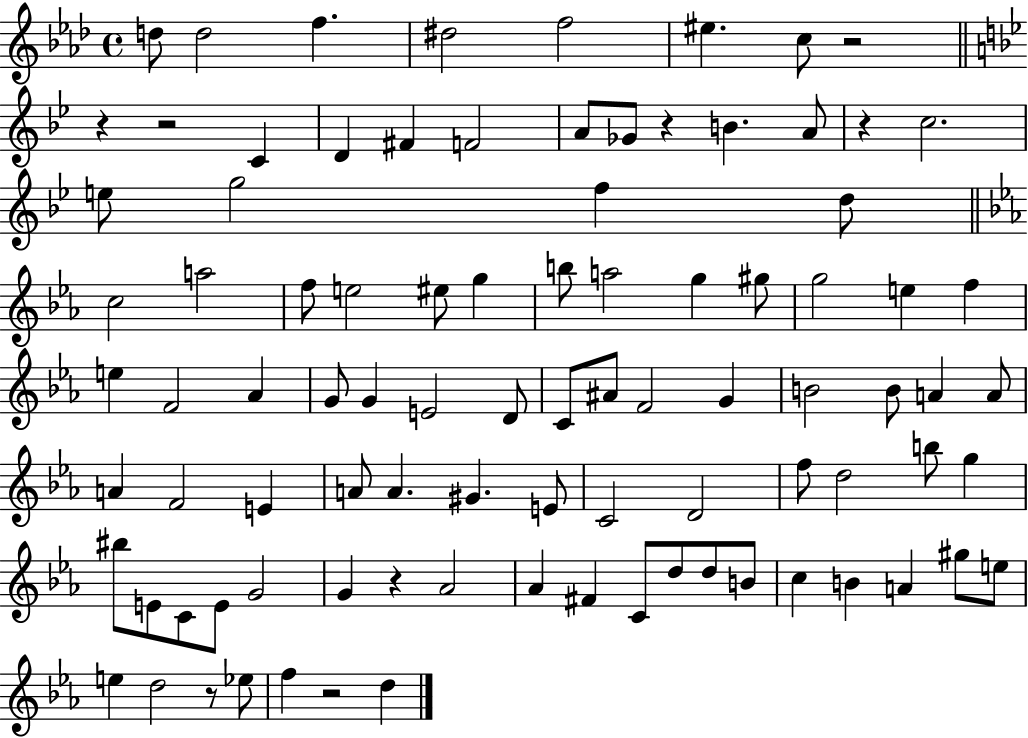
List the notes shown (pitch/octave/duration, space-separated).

D5/e D5/h F5/q. D#5/h F5/h E#5/q. C5/e R/h R/q R/h C4/q D4/q F#4/q F4/h A4/e Gb4/e R/q B4/q. A4/e R/q C5/h. E5/e G5/h F5/q D5/e C5/h A5/h F5/e E5/h E#5/e G5/q B5/e A5/h G5/q G#5/e G5/h E5/q F5/q E5/q F4/h Ab4/q G4/e G4/q E4/h D4/e C4/e A#4/e F4/h G4/q B4/h B4/e A4/q A4/e A4/q F4/h E4/q A4/e A4/q. G#4/q. E4/e C4/h D4/h F5/e D5/h B5/e G5/q B#5/e E4/e C4/e E4/e G4/h G4/q R/q Ab4/h Ab4/q F#4/q C4/e D5/e D5/e B4/e C5/q B4/q A4/q G#5/e E5/e E5/q D5/h R/e Eb5/e F5/q R/h D5/q